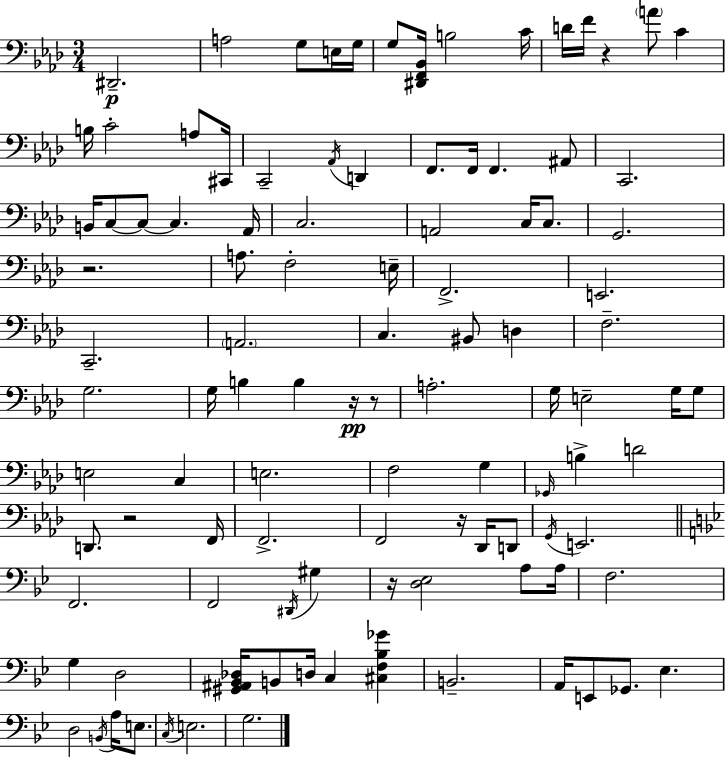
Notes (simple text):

D#2/h. A3/h G3/e E3/s G3/s G3/e [D#2,F2,Bb2]/s B3/h C4/s D4/s F4/s R/q A4/e C4/q B3/s C4/h A3/e C#2/s C2/h {Ab2/s} D2/q F2/e. F2/s F2/q. A#2/e C2/h. B2/s C3/e C3/e C3/q. Ab2/s C3/h. A2/h C3/s C3/e. G2/h. R/h. A3/e. F3/h E3/s F2/h. E2/h. C2/h. A2/h. C3/q. B#2/e D3/q F3/h. G3/h. G3/s B3/q B3/q R/s R/e A3/h. G3/s E3/h G3/s G3/e E3/h C3/q E3/h. F3/h G3/q {Gb2/s} B3/q D4/h D2/e. R/h F2/s F2/h. F2/h R/s Db2/s D2/e {G2/s} E2/h. F2/h. F2/h {D#2/s} G#3/q R/s [D3,Eb3]/h A3/e A3/s F3/h. G3/q D3/h [G#2,A#2,Bb2,Db3]/s B2/e D3/s C3/q [C#3,F3,Bb3,Gb4]/q B2/h. A2/s E2/e Gb2/e. Eb3/q. D3/h {B2/s} A3/s E3/e. {C3/s} E3/h. G3/h.